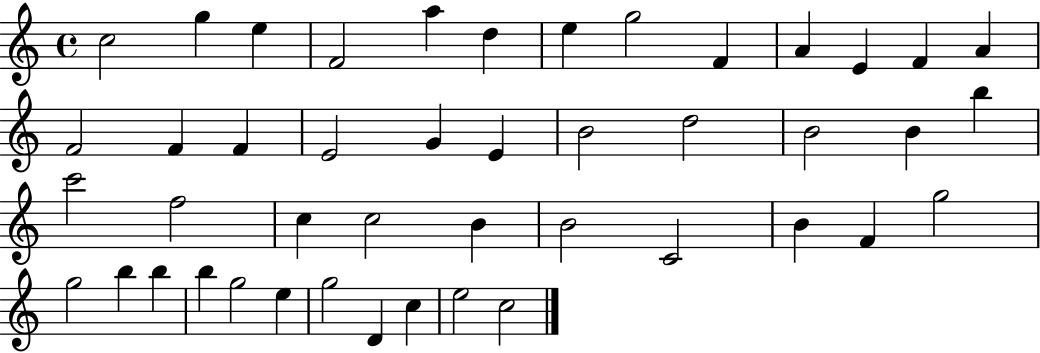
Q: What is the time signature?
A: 4/4